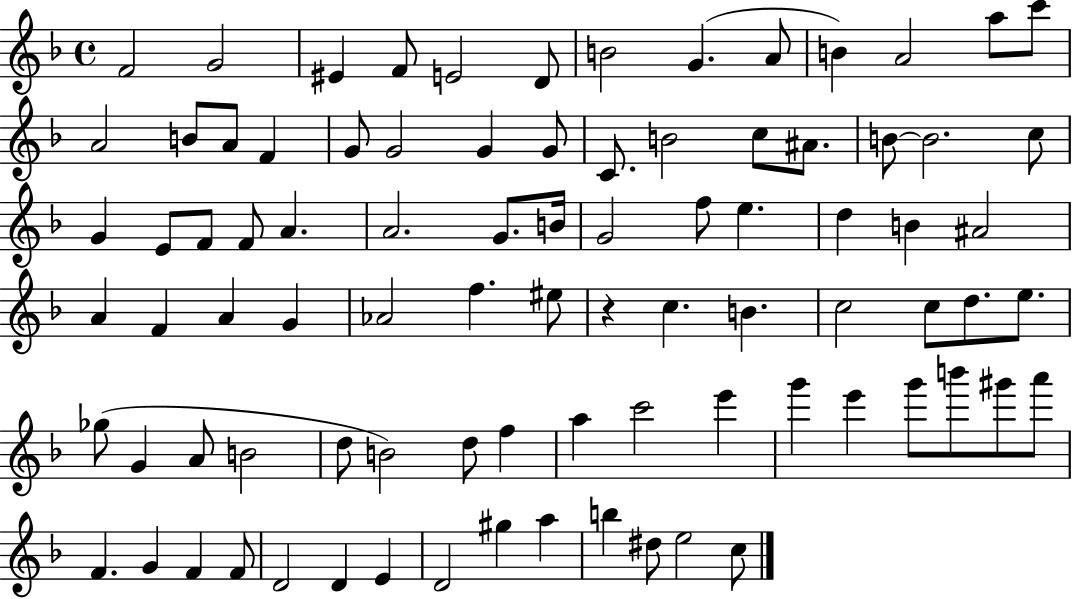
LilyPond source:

{
  \clef treble
  \time 4/4
  \defaultTimeSignature
  \key f \major
  f'2 g'2 | eis'4 f'8 e'2 d'8 | b'2 g'4.( a'8 | b'4) a'2 a''8 c'''8 | \break a'2 b'8 a'8 f'4 | g'8 g'2 g'4 g'8 | c'8. b'2 c''8 ais'8. | b'8~ b'2. c''8 | \break g'4 e'8 f'8 f'8 a'4. | a'2. g'8. b'16 | g'2 f''8 e''4. | d''4 b'4 ais'2 | \break a'4 f'4 a'4 g'4 | aes'2 f''4. eis''8 | r4 c''4. b'4. | c''2 c''8 d''8. e''8. | \break ges''8( g'4 a'8 b'2 | d''8 b'2) d''8 f''4 | a''4 c'''2 e'''4 | g'''4 e'''4 g'''8 b'''8 gis'''8 a'''8 | \break f'4. g'4 f'4 f'8 | d'2 d'4 e'4 | d'2 gis''4 a''4 | b''4 dis''8 e''2 c''8 | \break \bar "|."
}